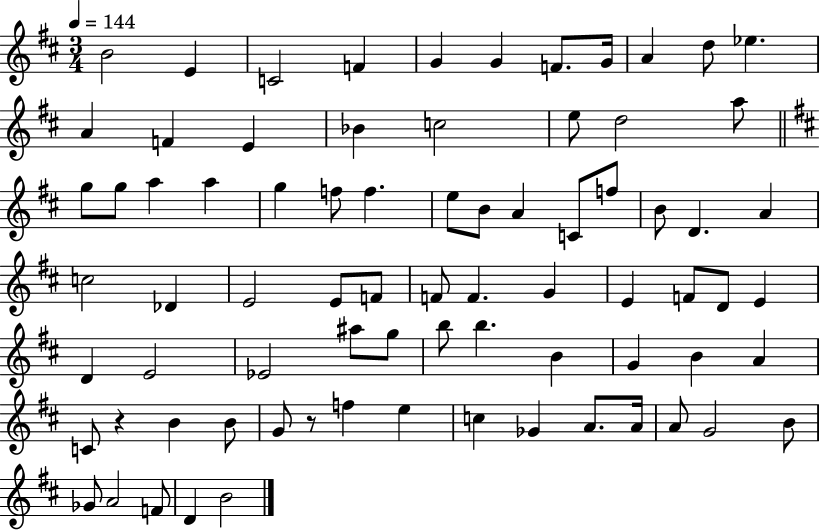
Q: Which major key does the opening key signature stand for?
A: D major